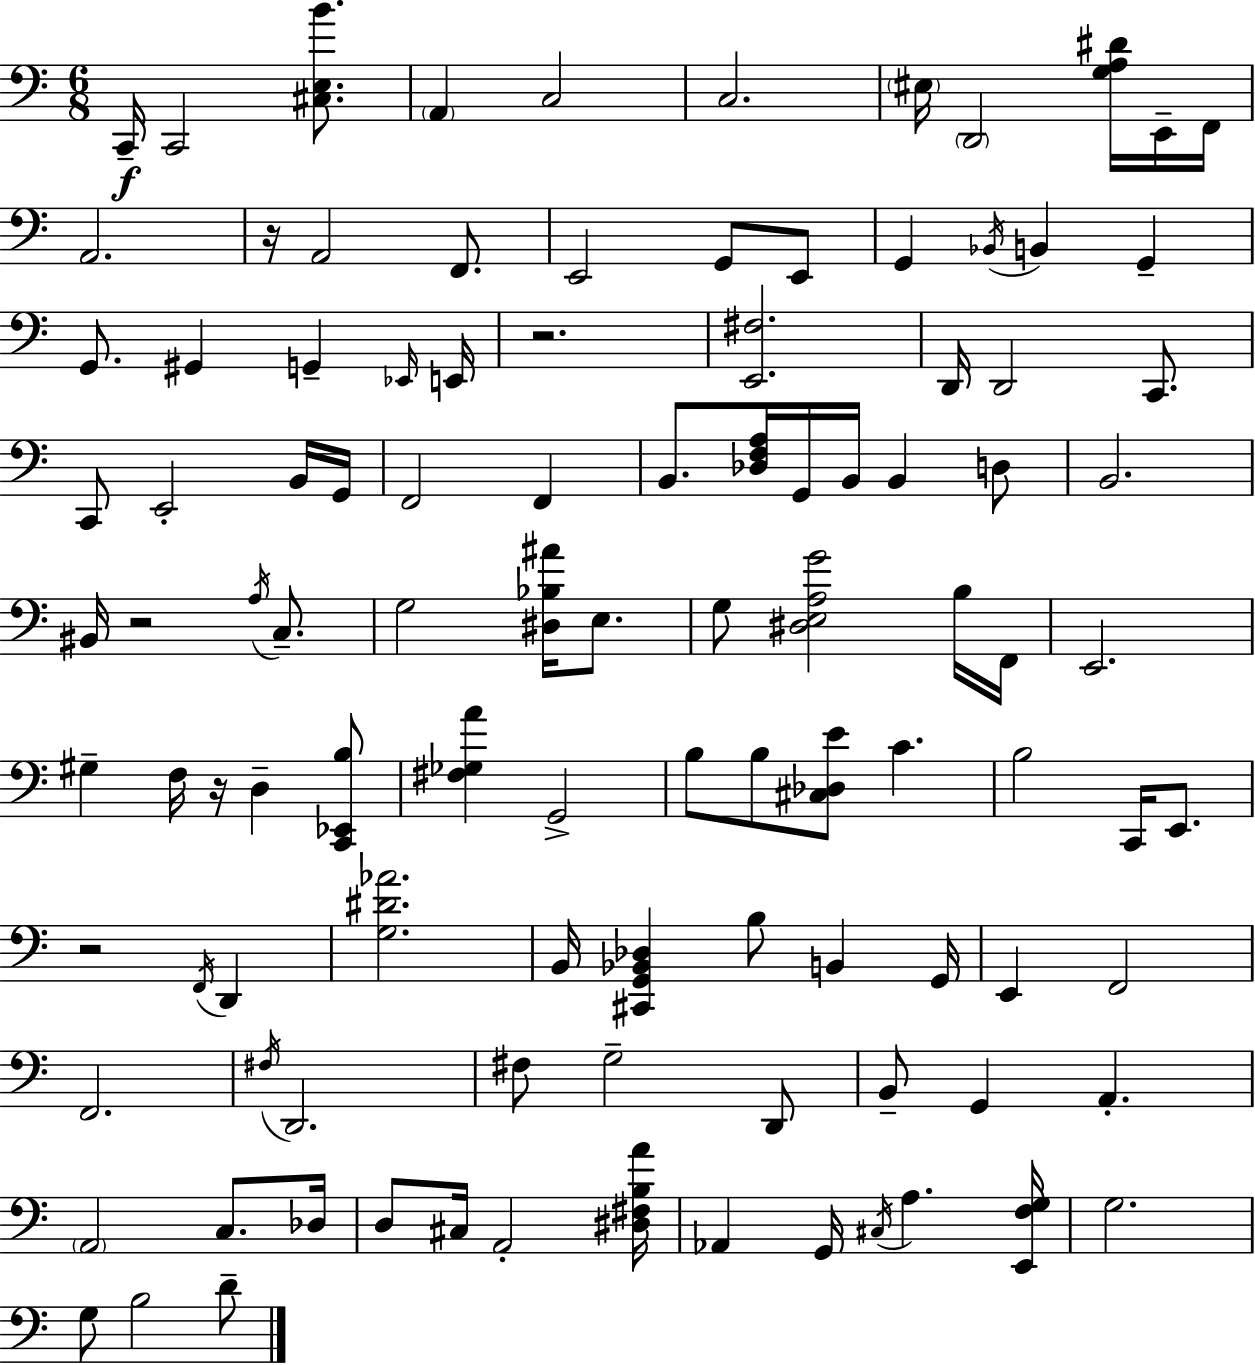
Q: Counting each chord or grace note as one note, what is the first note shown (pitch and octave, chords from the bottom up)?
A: C2